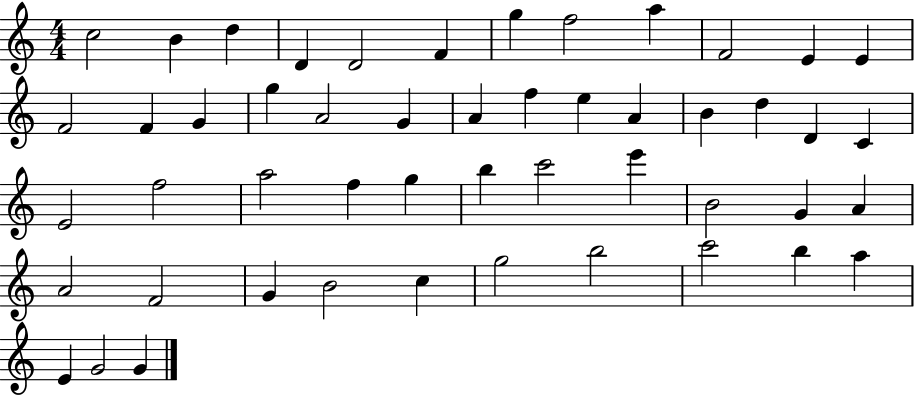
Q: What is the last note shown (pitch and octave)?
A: G4